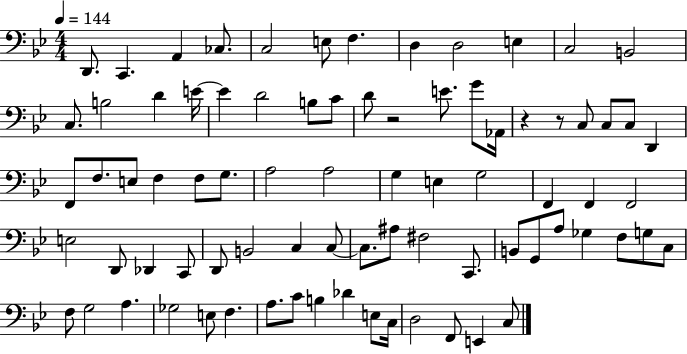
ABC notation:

X:1
T:
M:4/4
L:1/8
Q:1/4=144
K:Bb clef=bass
D,,3/2 C,,3 A,,2 _C,3/2 | C,4 =E, F,3 | D,2 D,4 =E,2 | C,4 =B,,4 |
C,3/2 =B,4 D2 =E/2- | =E2 D4 =B, C | D z4 =E3/2 G _A,,/2 | z2 z C, C, C, D,,2 |
F,, F,3/2 =E, F,2 F, G,3/2 | A,4 A,4 | G,2 =E,2 G,4 | F,,2 F,,2 F,,4 |
=E,4 D,, _D,,2 C,, | D,, =B,,4 C,2 C,- | C,3/2 ^A, ^F,4 C,,3/2 | =B,, G,, A, _G,2 F, =G, C, |
F, G,4 A,3 | _G,4 =E, F,3 | A,3/2 C =B,2 _D2 =E, C,/2 | D,4 F,, =E,,2 C, |]